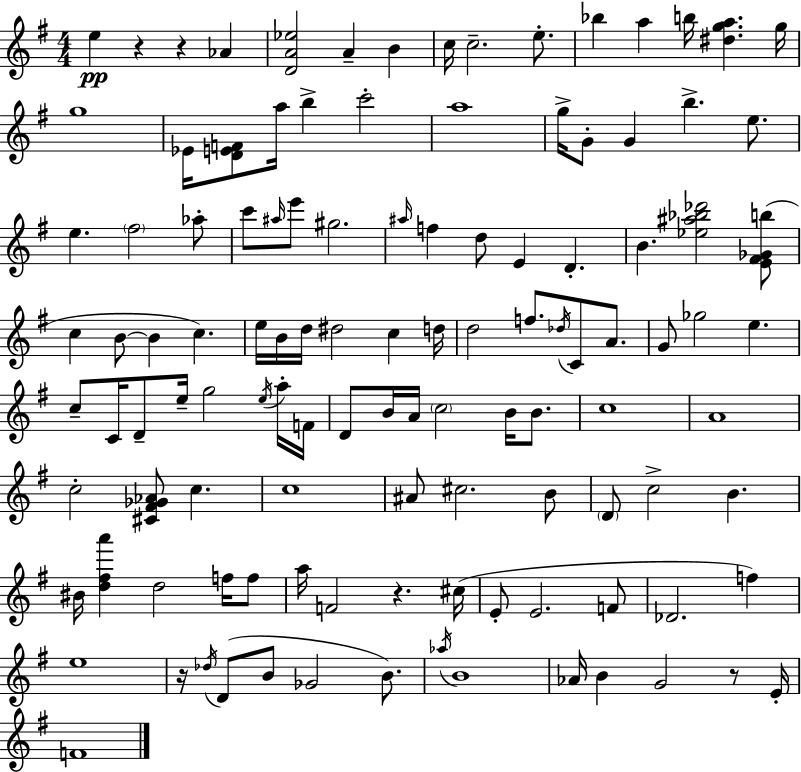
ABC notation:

X:1
T:
M:4/4
L:1/8
K:G
!pp!e2 z2 z2 _A2 | [DA_e]4 !tenuto!A2 B2 | c/2 !tenuto!c6 .e3/2 | _b2 a2 =b/2 [^dga]3 g/2 |
g8 | _E/2 [D=E=F] a/2 !accent!b2 .c'4 | a8 | !accent!g/2 .G G2 !accent!b3 e3/2 |
e3 f4 ._a | c' {^a/2} e' ^g6 | {^a/2} =f2 d E2 .D3 | B3 [_e^a_b_d']4 ([=EF_G=b] |
c2 B- B2 c3) | e/2 B/2 d/2 ^d4 c2 =d/2 | d4 =f3/2 {/_d/2} C A3/2 | G _g4 e3 |
!tenuto!c C/2 !tenuto!D !tenuto!e/2 g4 {/e/2} .a/2 =F/2 | D B/2 A/2 c4 B/2 B3/2 | c8 | A8 |
.c4 [^CF_G_A] =c3 | c8 | ^A ^c6 B | D !accent!c4 B3 |
^B/2 [dfa']2 d4 =f/2 =f | a/2 =F4 z3 (^c/2 | .E E6 =F | _D6 =f2) |
e8 | z/2 {/_d/2} (=D B _G4 B3/2) | {/_a/2} B8 | _A/2 B2 G4 z .E/2 |
=F8 |]